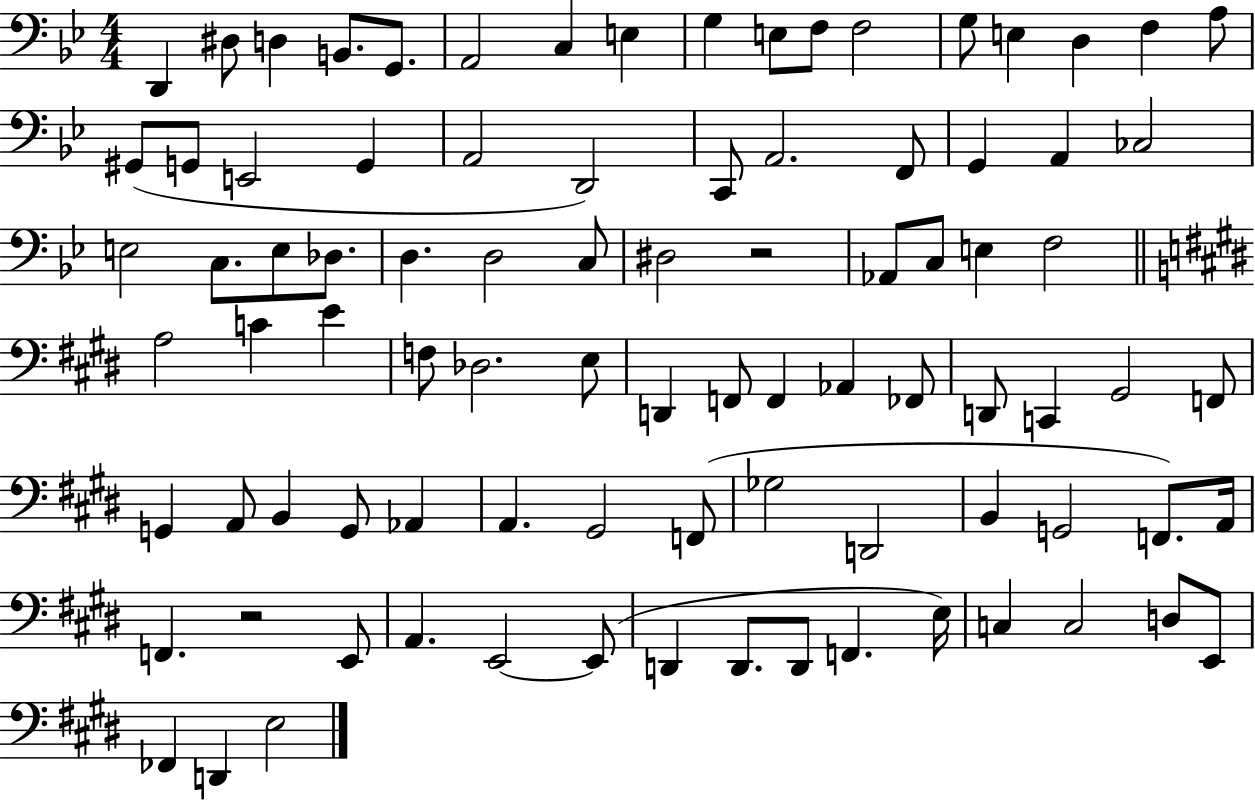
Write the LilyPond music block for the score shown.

{
  \clef bass
  \numericTimeSignature
  \time 4/4
  \key bes \major
  d,4 dis8 d4 b,8. g,8. | a,2 c4 e4 | g4 e8 f8 f2 | g8 e4 d4 f4 a8 | \break gis,8( g,8 e,2 g,4 | a,2 d,2) | c,8 a,2. f,8 | g,4 a,4 ces2 | \break e2 c8. e8 des8. | d4. d2 c8 | dis2 r2 | aes,8 c8 e4 f2 | \break \bar "||" \break \key e \major a2 c'4 e'4 | f8 des2. e8 | d,4 f,8 f,4 aes,4 fes,8 | d,8 c,4 gis,2 f,8 | \break g,4 a,8 b,4 g,8 aes,4 | a,4. gis,2 f,8( | ges2 d,2 | b,4 g,2 f,8.) a,16 | \break f,4. r2 e,8 | a,4. e,2~ e,8( | d,4 d,8. d,8 f,4. e16) | c4 c2 d8 e,8 | \break fes,4 d,4 e2 | \bar "|."
}